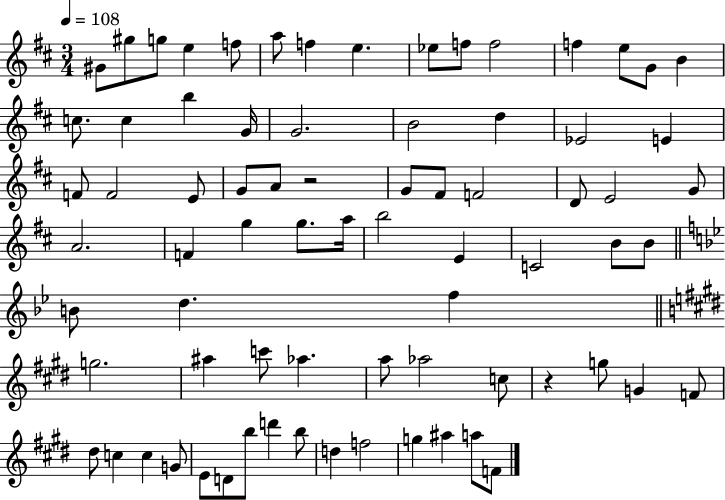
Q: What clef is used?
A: treble